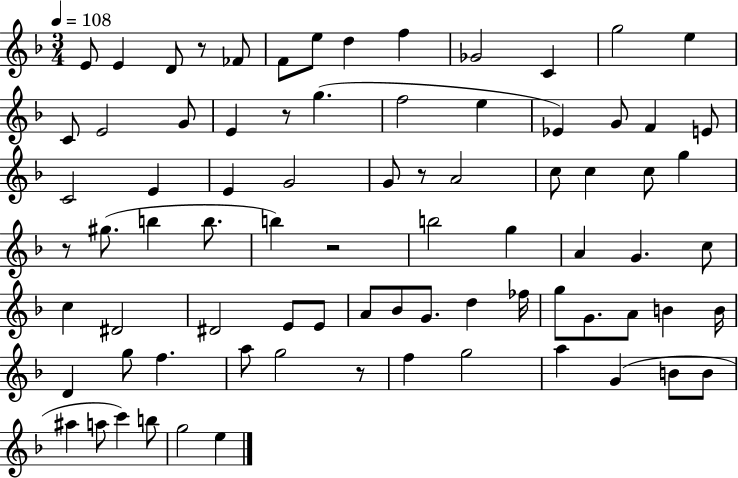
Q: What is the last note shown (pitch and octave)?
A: E5